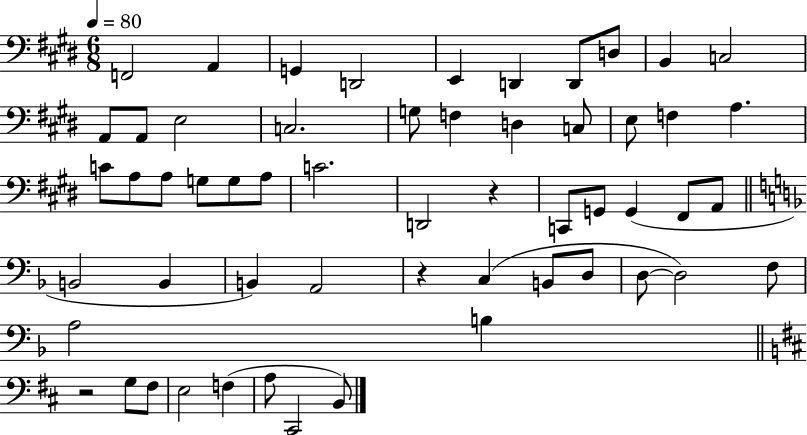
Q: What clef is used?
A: bass